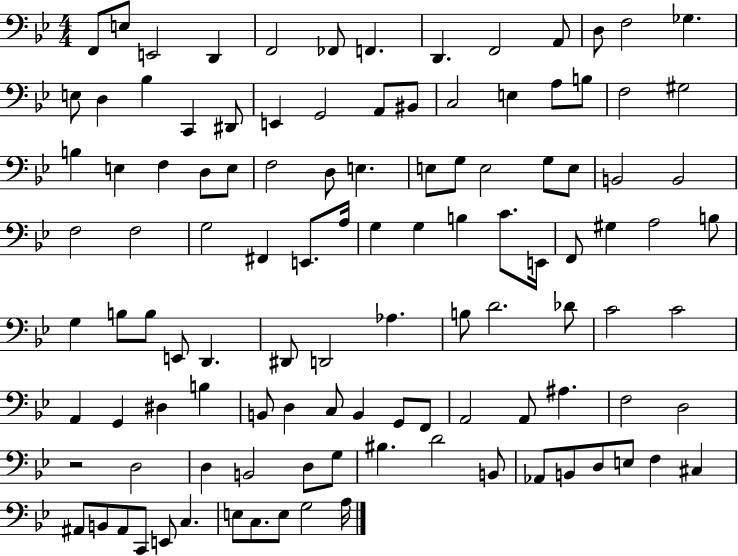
{
  \clef bass
  \numericTimeSignature
  \time 4/4
  \key bes \major
  f,8 e8 e,2 d,4 | f,2 fes,8 f,4. | d,4. f,2 a,8 | d8 f2 ges4. | \break e8 d4 bes4 c,4 dis,8 | e,4 g,2 a,8 bis,8 | c2 e4 a8 b8 | f2 gis2 | \break b4 e4 f4 d8 e8 | f2 d8 e4. | e8 g8 e2 g8 e8 | b,2 b,2 | \break f2 f2 | g2 fis,4 e,8. a16 | g4 g4 b4 c'8. e,16 | f,8 gis4 a2 b8 | \break g4 b8 b8 e,8 d,4. | dis,8 d,2 aes4. | b8 d'2. des'8 | c'2 c'2 | \break a,4 g,4 dis4 b4 | b,8 d4 c8 b,4 g,8 f,8 | a,2 a,8 ais4. | f2 d2 | \break r2 d2 | d4 b,2 d8 g8 | bis4. d'2 b,8 | aes,8 b,8 d8 e8 f4 cis4 | \break ais,8 b,8 ais,8 c,8 e,8 c4. | e8 c8. e8 g2 a16 | \bar "|."
}